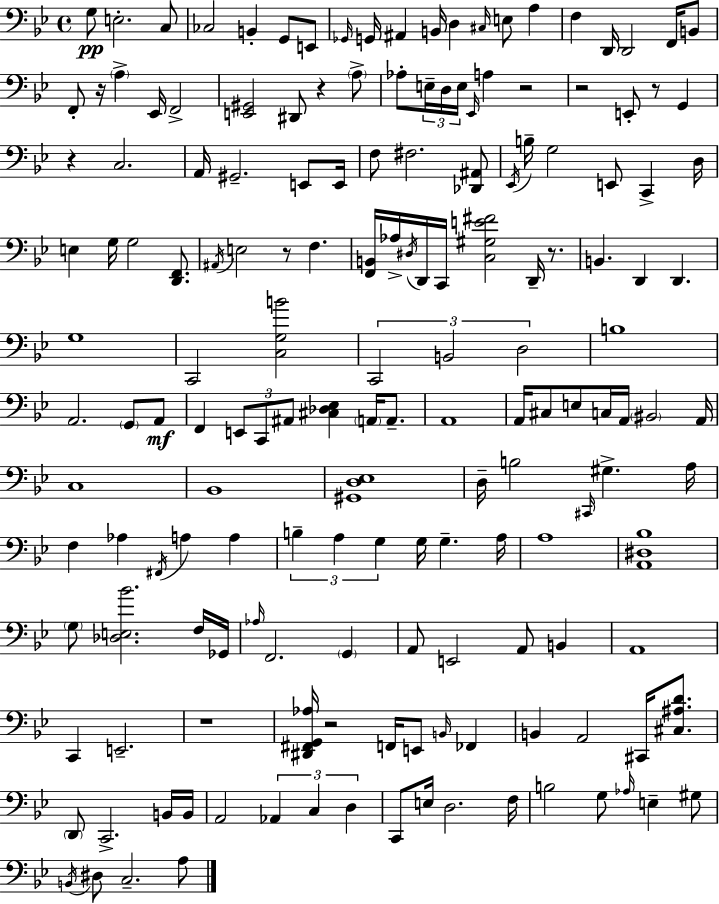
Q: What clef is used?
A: bass